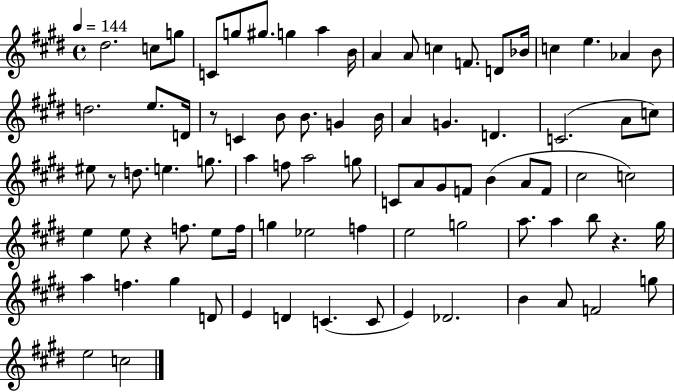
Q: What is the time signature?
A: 4/4